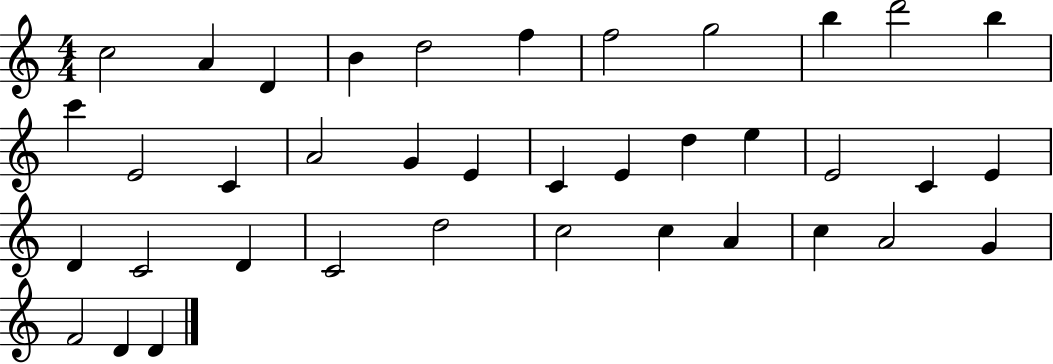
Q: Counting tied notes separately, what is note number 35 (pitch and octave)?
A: G4